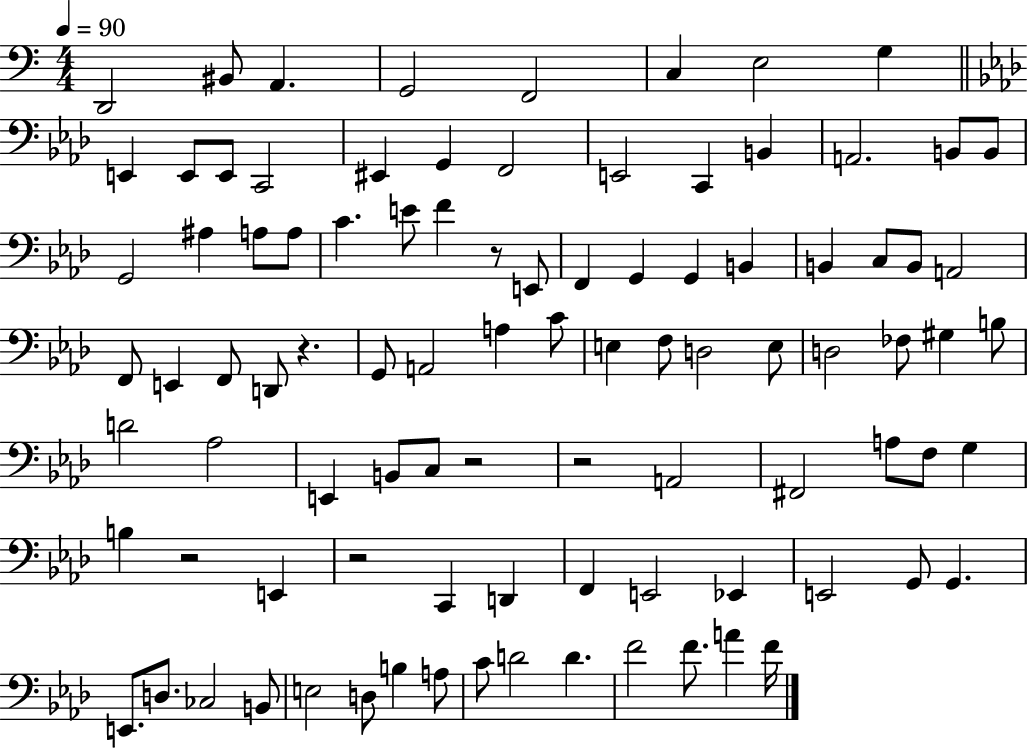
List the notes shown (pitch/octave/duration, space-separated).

D2/h B#2/e A2/q. G2/h F2/h C3/q E3/h G3/q E2/q E2/e E2/e C2/h E#2/q G2/q F2/h E2/h C2/q B2/q A2/h. B2/e B2/e G2/h A#3/q A3/e A3/e C4/q. E4/e F4/q R/e E2/e F2/q G2/q G2/q B2/q B2/q C3/e B2/e A2/h F2/e E2/q F2/e D2/e R/q. G2/e A2/h A3/q C4/e E3/q F3/e D3/h E3/e D3/h Fb3/e G#3/q B3/e D4/h Ab3/h E2/q B2/e C3/e R/h R/h A2/h F#2/h A3/e F3/e G3/q B3/q R/h E2/q R/h C2/q D2/q F2/q E2/h Eb2/q E2/h G2/e G2/q. E2/e. D3/e. Cb3/h B2/e E3/h D3/e B3/q A3/e C4/e D4/h D4/q. F4/h F4/e. A4/q F4/s